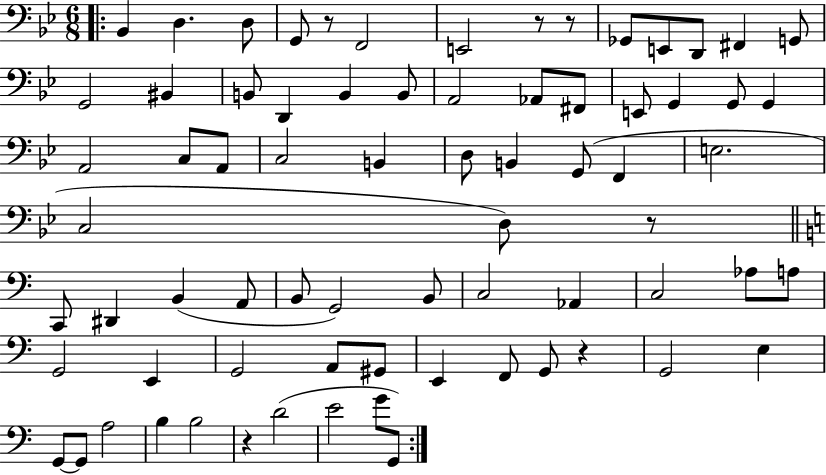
X:1
T:
M:6/8
L:1/8
K:Bb clef=bass
|: B,,2 D,3 D, | G,, z F,,4 | =E,,4 z z | _G,, =E,, D,, ^F,,2 =G,, |
G,,4 ^B,,2 | =B,, D,,2 =B,,2 =B,, | A,,4 _A,, ^F,, | =E,, G,,2 G,, G,,2 |
A,,4 C, A,, | C,4 =B,,2 | D, =B,,2 (G,, F,,2 | =E,6 |
C,4 D,) z ||
K:C clef=bass
C,, ^D,,2 (B,,2 A,, | B,, G,,4) B,, | C,4 _A,,2 | C,4 _A, =A, |
G,,4 E,,2 | G,,4 A,, ^G,, | E,,2 F,, G,, z2 | G,,4 E,2 |
G,,- G,, A,4 | B,2 B,4 | z2 (D4 | E4 G G,,) :|